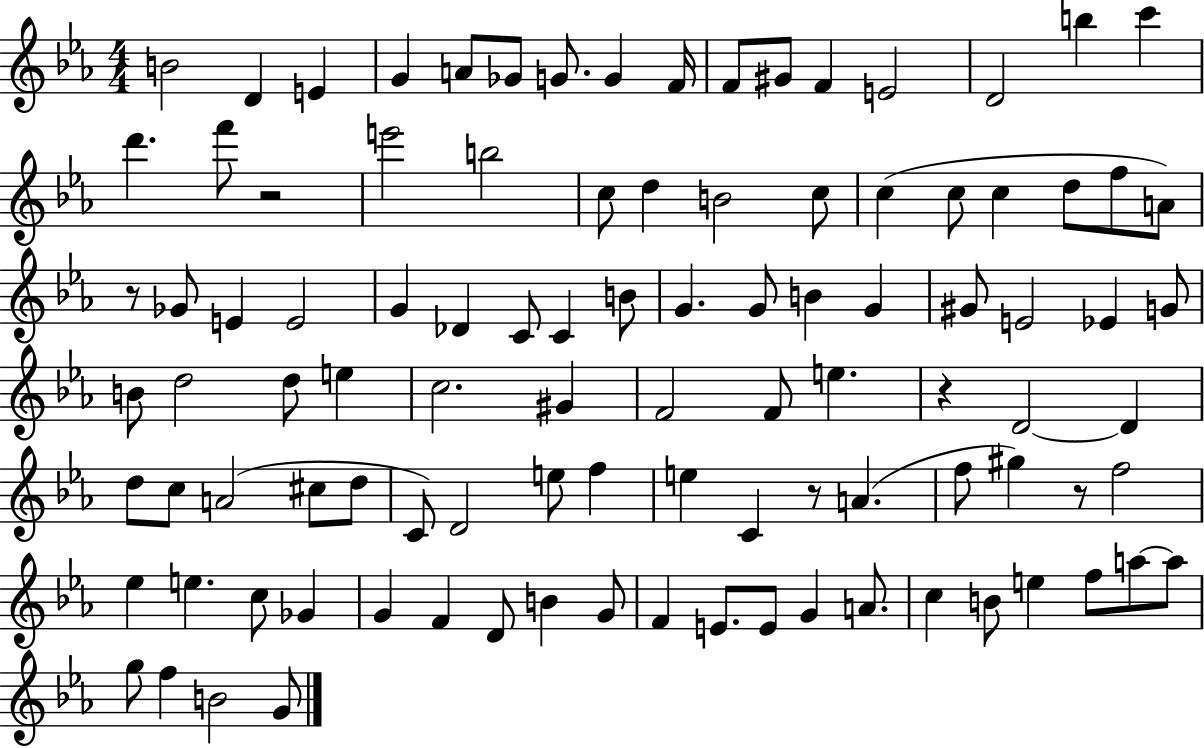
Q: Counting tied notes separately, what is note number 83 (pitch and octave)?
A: E4